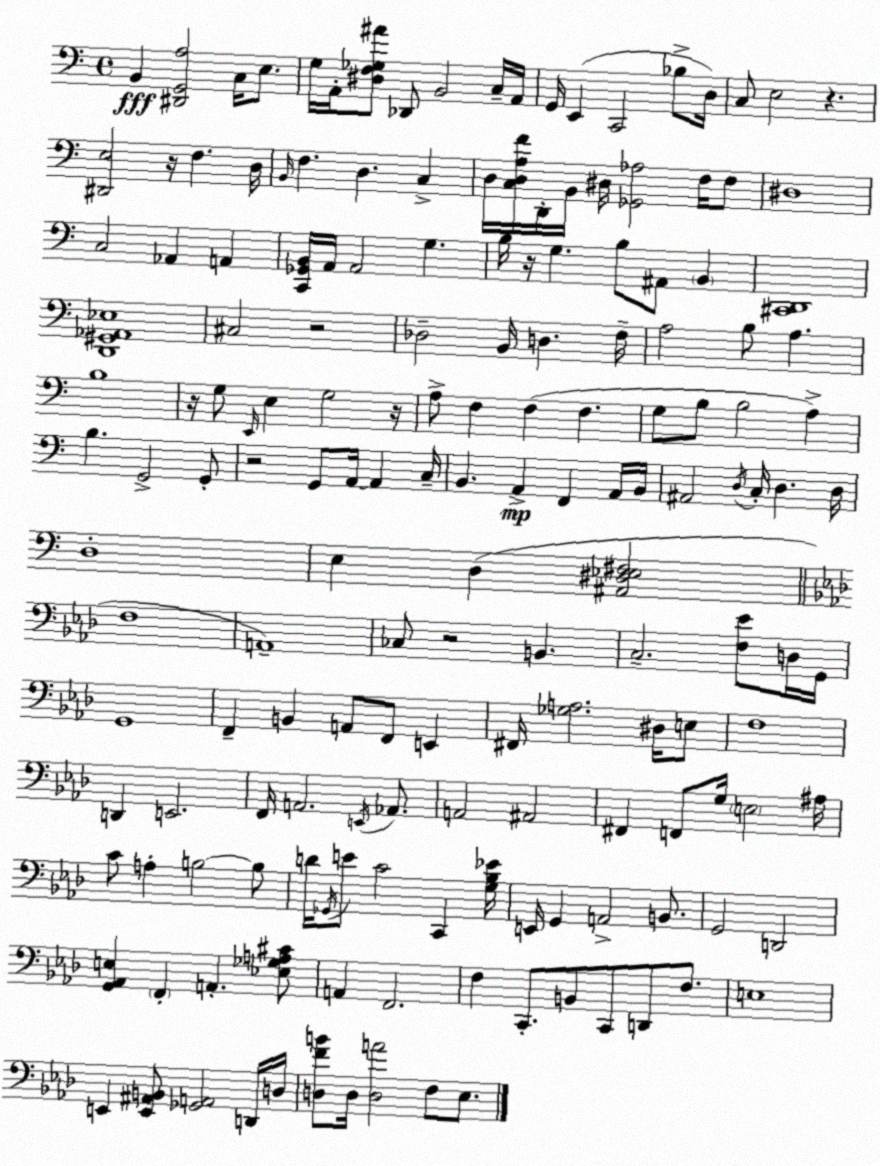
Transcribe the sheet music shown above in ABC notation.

X:1
T:
M:C
L:1/8
K:C clef=bass
!fff!B,,2 [^D,,G,,A,]4 C,/2 E,3/2 | G,/2 .A,,/2 [^D,F,_G,^A] _D,, B,,4 !tenuto!C,/2 =A,,/2 | G,,/2 (E,,2 C,,4 !accent!_B, D,/2) | C, E,4 z3 |
[^D,,E,]4 z/2 F,3 =D,/2 | {B,,/2} F,3 D,3 !accent!C,2 | D,/2 [C,D,A,F]/2 .D,,/2 B,,/2 ^D,/2 [_G,,_A,]4 F,/2 F, | ^D,8 |
C,4 _A,,2 =A,,2 | [C,,_G,,B,,]/2 A,,/2 A,,4 =G,3 | B,/2 z/2 G,3 B, ^A,, B,,2 | [^C,,D,,]8 |
[D,,^G,,_A,,_E,]8 | ^C,4 z4 | !tenuto!_D,4 B,,/2 =D,3 !tenuto!F,/2 | A,4 B, A,3 |
B,8 | z/2 G, {E,,/2} E,2 G,4 z/2 | !accent!A, F,2 (F,2 F,3 | G, B, B,4 !accent!A,2) |
B,3 !accent!G,,4 .G,, | z4 G,, A,,/2- A,,2 !tenuto!C,/2 | B,,3 !mp!!accent!A,,2 F,,2 A,,/2 B,,/2 | ^A,,4 {/D,/2} .C,/2 D,3 D,/2 |
.D,8 | E,2 (D,2 [^A,,^D,_E,^F,]4 ||
K:Ab clef=bass
F,8 | !tenuto!=A,,8) | _C, z4 =B,,3 | !tenuto!C,6 [F,E] =D,/2 G,,/2 |
G,,8 | !tenuto!F,,2 =B,,2 =A,, F,, =E,,2 | ^F,,/2 [_G,=A,]6 ^D,/2 =E, | F,8 |
=D,,2 =E,,6 | F,,/2 =A,,6 {/=E,,/2} _A,,3/2 | =A,,4 ^A,,4 | ^F,,2 =F,, G,/2 =E,4 ^A,/2 |
C .=A,2 =B,4- =B, | =D/2 {/_G,,/2} =E C4 C,,2 [=G,B,_E]/2 | =E,,/2 G,,2 !accent!=A,,4 =B,,3/2 | G,,4 =D,,4 |
[G,,A,,=E,]2 .F,,2 .=A,,3 [_E,_G,=A,^C] | =A,,2 F,,6 | F,2 .C,,3/2 =B,, C,, =D,, F,3/2 | =E,8 |
=E,,2 [=E,,^A,,=B,,] [_G,,=A,,]4 =D,,/2 =D,/2 | [=D,F=B] =D,/2 [=D,=A]4 F, E,3/2 |]